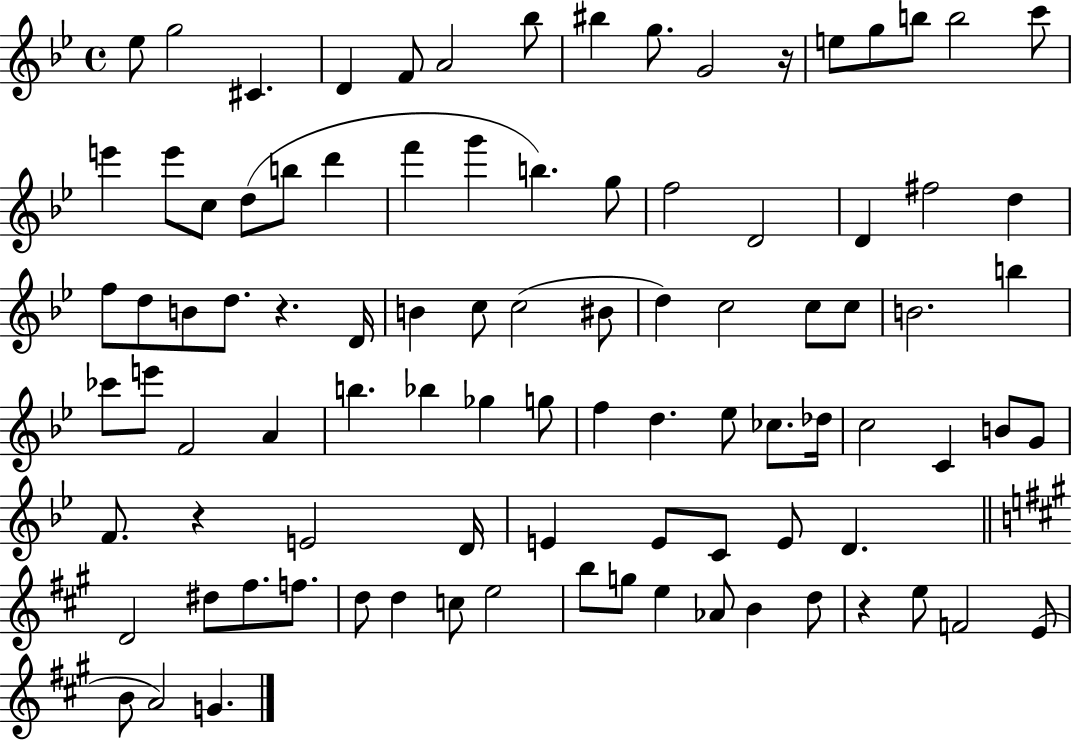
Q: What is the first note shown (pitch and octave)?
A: Eb5